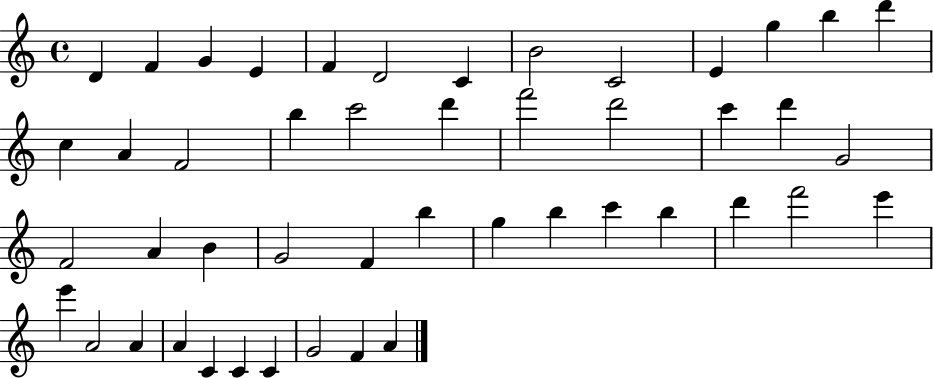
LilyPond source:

{
  \clef treble
  \time 4/4
  \defaultTimeSignature
  \key c \major
  d'4 f'4 g'4 e'4 | f'4 d'2 c'4 | b'2 c'2 | e'4 g''4 b''4 d'''4 | \break c''4 a'4 f'2 | b''4 c'''2 d'''4 | f'''2 d'''2 | c'''4 d'''4 g'2 | \break f'2 a'4 b'4 | g'2 f'4 b''4 | g''4 b''4 c'''4 b''4 | d'''4 f'''2 e'''4 | \break e'''4 a'2 a'4 | a'4 c'4 c'4 c'4 | g'2 f'4 a'4 | \bar "|."
}